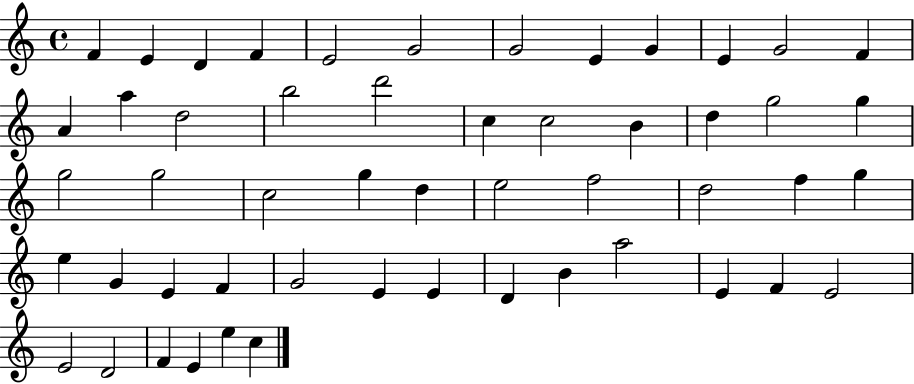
X:1
T:
M:C
L:1/8
K:C
F2 E2 D2 F2 | E4 G4 | G4 E2 G2 | E2 G4 F2 |
A2 a2 d4 | b4 d'4 | c2 c4 B2 | d2 g4 g2 |
g4 g4 | c4 g2 d2 | e4 f4 | d4 f2 g2 |
e2 G2 E2 F2 | G4 E2 E2 | D2 B2 a4 | E2 F2 E4 |
E4 D4 | F2 E2 e2 c2 |]